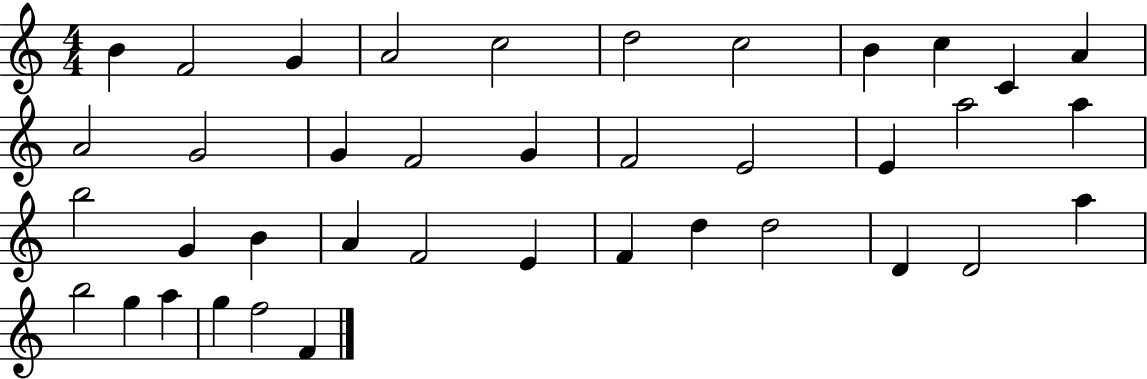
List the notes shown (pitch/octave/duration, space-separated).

B4/q F4/h G4/q A4/h C5/h D5/h C5/h B4/q C5/q C4/q A4/q A4/h G4/h G4/q F4/h G4/q F4/h E4/h E4/q A5/h A5/q B5/h G4/q B4/q A4/q F4/h E4/q F4/q D5/q D5/h D4/q D4/h A5/q B5/h G5/q A5/q G5/q F5/h F4/q